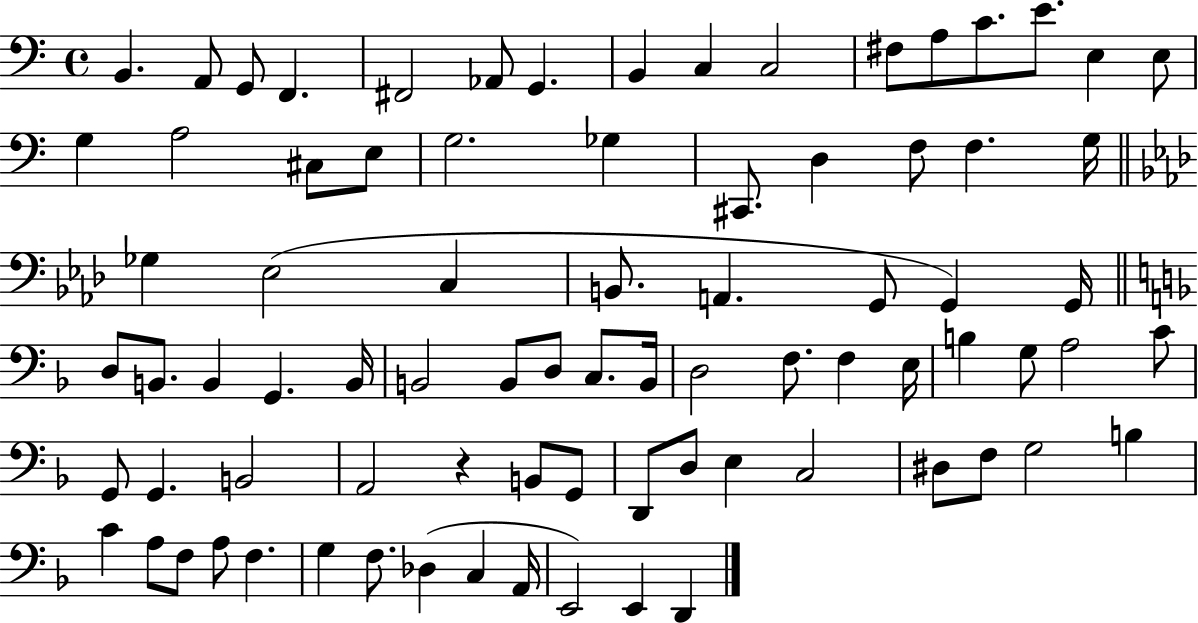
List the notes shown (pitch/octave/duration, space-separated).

B2/q. A2/e G2/e F2/q. F#2/h Ab2/e G2/q. B2/q C3/q C3/h F#3/e A3/e C4/e. E4/e. E3/q E3/e G3/q A3/h C#3/e E3/e G3/h. Gb3/q C#2/e. D3/q F3/e F3/q. G3/s Gb3/q Eb3/h C3/q B2/e. A2/q. G2/e G2/q G2/s D3/e B2/e. B2/q G2/q. B2/s B2/h B2/e D3/e C3/e. B2/s D3/h F3/e. F3/q E3/s B3/q G3/e A3/h C4/e G2/e G2/q. B2/h A2/h R/q B2/e G2/e D2/e D3/e E3/q C3/h D#3/e F3/e G3/h B3/q C4/q A3/e F3/e A3/e F3/q. G3/q F3/e. Db3/q C3/q A2/s E2/h E2/q D2/q